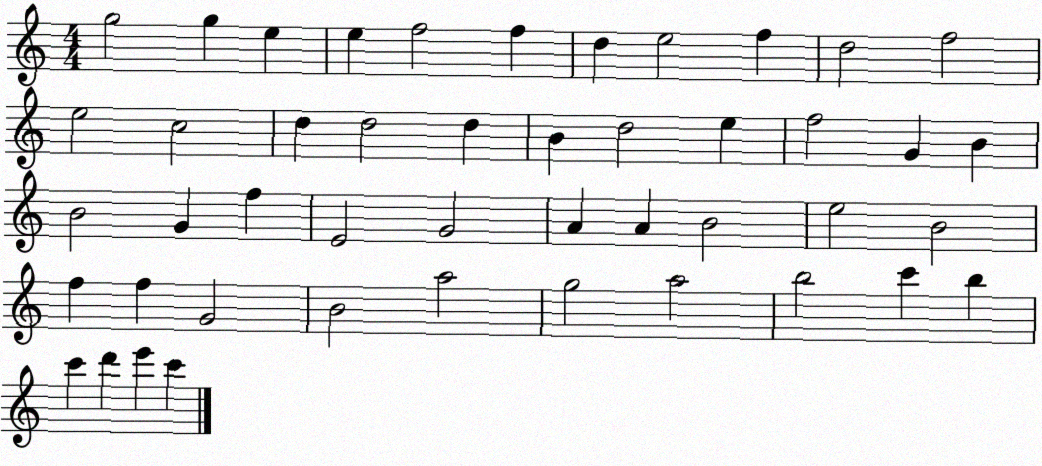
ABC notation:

X:1
T:
M:4/4
L:1/8
K:C
g4 g2 e2 | e2 f4 f2 | d2 e4 f2 | d4 f4 |
e4 c4 | d2 d4 d2 | B2 d4 e2 | f4 G2 B2 |
B4 G2 f2 | E4 G4 | A2 A2 B4 | e4 B4 |
f2 f2 G4 | B4 a4 | g4 a4 | b4 c'2 b2 |
c'2 d'2 e'2 c'2 |]